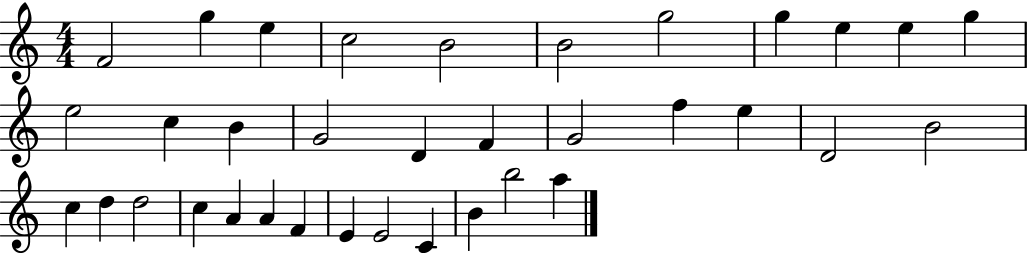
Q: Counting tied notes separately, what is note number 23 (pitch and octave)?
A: C5